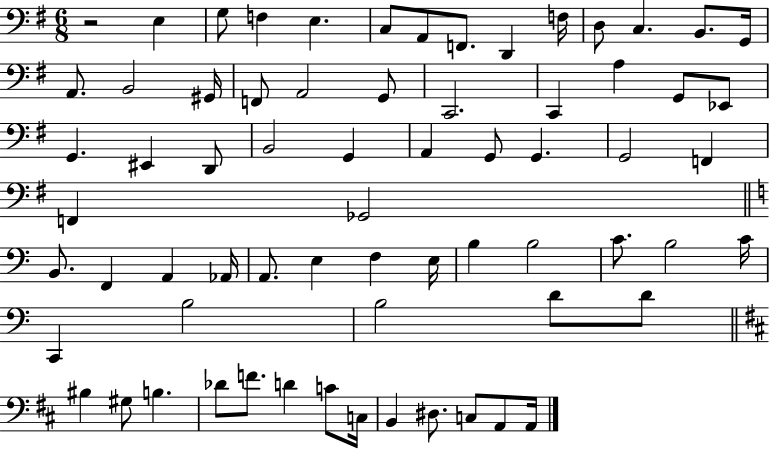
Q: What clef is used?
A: bass